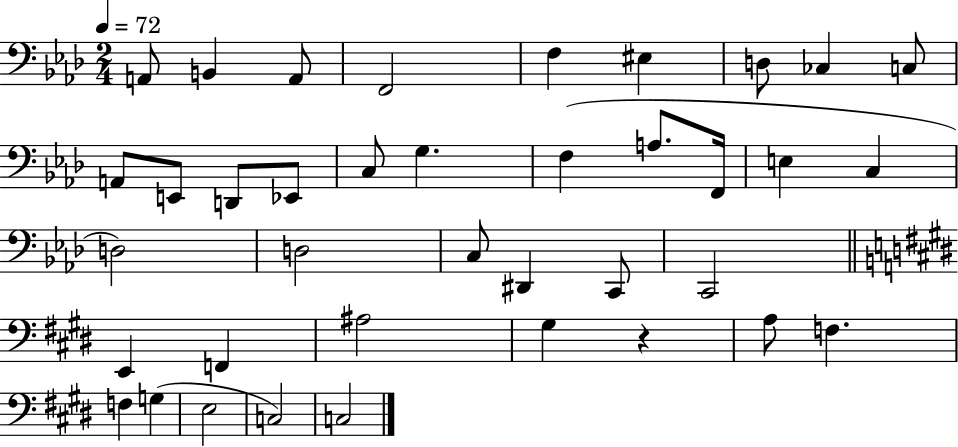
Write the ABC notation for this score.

X:1
T:
M:2/4
L:1/8
Q:1/4=72
K:Ab clef=bass
=A,, =B,,2 =A,, | F,,4 | F,2 ^E,2 | =D, _C,2 =C, |
=A,, =E,, =D,, _E,, | C, G,3 | (F,2 =A,3/2 F,,/2 | =E,2 C,2 |
=D,4) | =D,4 | C, ^D,,2 C,, | C,,4 ||
K:E clef=bass
E,,2 =F,,2 | ^A,4 | G,2 z2 | A, =F,3 |
=F,2 (=G,2 | E,4 | =C,4) | =C,4 |]